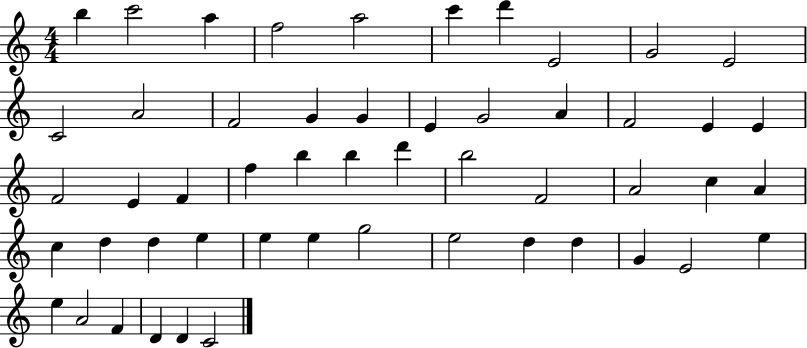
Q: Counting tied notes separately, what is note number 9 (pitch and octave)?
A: G4